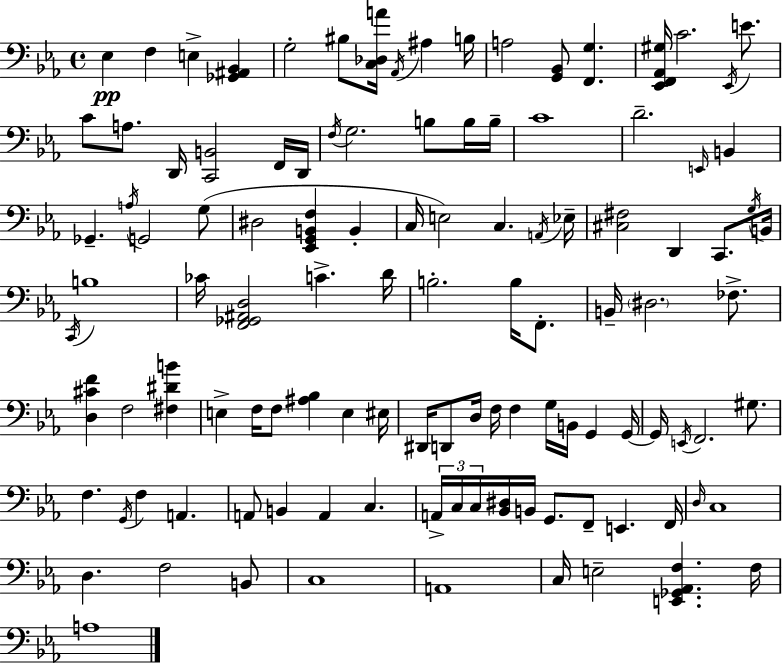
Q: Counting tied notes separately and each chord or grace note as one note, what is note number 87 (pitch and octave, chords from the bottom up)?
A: A2